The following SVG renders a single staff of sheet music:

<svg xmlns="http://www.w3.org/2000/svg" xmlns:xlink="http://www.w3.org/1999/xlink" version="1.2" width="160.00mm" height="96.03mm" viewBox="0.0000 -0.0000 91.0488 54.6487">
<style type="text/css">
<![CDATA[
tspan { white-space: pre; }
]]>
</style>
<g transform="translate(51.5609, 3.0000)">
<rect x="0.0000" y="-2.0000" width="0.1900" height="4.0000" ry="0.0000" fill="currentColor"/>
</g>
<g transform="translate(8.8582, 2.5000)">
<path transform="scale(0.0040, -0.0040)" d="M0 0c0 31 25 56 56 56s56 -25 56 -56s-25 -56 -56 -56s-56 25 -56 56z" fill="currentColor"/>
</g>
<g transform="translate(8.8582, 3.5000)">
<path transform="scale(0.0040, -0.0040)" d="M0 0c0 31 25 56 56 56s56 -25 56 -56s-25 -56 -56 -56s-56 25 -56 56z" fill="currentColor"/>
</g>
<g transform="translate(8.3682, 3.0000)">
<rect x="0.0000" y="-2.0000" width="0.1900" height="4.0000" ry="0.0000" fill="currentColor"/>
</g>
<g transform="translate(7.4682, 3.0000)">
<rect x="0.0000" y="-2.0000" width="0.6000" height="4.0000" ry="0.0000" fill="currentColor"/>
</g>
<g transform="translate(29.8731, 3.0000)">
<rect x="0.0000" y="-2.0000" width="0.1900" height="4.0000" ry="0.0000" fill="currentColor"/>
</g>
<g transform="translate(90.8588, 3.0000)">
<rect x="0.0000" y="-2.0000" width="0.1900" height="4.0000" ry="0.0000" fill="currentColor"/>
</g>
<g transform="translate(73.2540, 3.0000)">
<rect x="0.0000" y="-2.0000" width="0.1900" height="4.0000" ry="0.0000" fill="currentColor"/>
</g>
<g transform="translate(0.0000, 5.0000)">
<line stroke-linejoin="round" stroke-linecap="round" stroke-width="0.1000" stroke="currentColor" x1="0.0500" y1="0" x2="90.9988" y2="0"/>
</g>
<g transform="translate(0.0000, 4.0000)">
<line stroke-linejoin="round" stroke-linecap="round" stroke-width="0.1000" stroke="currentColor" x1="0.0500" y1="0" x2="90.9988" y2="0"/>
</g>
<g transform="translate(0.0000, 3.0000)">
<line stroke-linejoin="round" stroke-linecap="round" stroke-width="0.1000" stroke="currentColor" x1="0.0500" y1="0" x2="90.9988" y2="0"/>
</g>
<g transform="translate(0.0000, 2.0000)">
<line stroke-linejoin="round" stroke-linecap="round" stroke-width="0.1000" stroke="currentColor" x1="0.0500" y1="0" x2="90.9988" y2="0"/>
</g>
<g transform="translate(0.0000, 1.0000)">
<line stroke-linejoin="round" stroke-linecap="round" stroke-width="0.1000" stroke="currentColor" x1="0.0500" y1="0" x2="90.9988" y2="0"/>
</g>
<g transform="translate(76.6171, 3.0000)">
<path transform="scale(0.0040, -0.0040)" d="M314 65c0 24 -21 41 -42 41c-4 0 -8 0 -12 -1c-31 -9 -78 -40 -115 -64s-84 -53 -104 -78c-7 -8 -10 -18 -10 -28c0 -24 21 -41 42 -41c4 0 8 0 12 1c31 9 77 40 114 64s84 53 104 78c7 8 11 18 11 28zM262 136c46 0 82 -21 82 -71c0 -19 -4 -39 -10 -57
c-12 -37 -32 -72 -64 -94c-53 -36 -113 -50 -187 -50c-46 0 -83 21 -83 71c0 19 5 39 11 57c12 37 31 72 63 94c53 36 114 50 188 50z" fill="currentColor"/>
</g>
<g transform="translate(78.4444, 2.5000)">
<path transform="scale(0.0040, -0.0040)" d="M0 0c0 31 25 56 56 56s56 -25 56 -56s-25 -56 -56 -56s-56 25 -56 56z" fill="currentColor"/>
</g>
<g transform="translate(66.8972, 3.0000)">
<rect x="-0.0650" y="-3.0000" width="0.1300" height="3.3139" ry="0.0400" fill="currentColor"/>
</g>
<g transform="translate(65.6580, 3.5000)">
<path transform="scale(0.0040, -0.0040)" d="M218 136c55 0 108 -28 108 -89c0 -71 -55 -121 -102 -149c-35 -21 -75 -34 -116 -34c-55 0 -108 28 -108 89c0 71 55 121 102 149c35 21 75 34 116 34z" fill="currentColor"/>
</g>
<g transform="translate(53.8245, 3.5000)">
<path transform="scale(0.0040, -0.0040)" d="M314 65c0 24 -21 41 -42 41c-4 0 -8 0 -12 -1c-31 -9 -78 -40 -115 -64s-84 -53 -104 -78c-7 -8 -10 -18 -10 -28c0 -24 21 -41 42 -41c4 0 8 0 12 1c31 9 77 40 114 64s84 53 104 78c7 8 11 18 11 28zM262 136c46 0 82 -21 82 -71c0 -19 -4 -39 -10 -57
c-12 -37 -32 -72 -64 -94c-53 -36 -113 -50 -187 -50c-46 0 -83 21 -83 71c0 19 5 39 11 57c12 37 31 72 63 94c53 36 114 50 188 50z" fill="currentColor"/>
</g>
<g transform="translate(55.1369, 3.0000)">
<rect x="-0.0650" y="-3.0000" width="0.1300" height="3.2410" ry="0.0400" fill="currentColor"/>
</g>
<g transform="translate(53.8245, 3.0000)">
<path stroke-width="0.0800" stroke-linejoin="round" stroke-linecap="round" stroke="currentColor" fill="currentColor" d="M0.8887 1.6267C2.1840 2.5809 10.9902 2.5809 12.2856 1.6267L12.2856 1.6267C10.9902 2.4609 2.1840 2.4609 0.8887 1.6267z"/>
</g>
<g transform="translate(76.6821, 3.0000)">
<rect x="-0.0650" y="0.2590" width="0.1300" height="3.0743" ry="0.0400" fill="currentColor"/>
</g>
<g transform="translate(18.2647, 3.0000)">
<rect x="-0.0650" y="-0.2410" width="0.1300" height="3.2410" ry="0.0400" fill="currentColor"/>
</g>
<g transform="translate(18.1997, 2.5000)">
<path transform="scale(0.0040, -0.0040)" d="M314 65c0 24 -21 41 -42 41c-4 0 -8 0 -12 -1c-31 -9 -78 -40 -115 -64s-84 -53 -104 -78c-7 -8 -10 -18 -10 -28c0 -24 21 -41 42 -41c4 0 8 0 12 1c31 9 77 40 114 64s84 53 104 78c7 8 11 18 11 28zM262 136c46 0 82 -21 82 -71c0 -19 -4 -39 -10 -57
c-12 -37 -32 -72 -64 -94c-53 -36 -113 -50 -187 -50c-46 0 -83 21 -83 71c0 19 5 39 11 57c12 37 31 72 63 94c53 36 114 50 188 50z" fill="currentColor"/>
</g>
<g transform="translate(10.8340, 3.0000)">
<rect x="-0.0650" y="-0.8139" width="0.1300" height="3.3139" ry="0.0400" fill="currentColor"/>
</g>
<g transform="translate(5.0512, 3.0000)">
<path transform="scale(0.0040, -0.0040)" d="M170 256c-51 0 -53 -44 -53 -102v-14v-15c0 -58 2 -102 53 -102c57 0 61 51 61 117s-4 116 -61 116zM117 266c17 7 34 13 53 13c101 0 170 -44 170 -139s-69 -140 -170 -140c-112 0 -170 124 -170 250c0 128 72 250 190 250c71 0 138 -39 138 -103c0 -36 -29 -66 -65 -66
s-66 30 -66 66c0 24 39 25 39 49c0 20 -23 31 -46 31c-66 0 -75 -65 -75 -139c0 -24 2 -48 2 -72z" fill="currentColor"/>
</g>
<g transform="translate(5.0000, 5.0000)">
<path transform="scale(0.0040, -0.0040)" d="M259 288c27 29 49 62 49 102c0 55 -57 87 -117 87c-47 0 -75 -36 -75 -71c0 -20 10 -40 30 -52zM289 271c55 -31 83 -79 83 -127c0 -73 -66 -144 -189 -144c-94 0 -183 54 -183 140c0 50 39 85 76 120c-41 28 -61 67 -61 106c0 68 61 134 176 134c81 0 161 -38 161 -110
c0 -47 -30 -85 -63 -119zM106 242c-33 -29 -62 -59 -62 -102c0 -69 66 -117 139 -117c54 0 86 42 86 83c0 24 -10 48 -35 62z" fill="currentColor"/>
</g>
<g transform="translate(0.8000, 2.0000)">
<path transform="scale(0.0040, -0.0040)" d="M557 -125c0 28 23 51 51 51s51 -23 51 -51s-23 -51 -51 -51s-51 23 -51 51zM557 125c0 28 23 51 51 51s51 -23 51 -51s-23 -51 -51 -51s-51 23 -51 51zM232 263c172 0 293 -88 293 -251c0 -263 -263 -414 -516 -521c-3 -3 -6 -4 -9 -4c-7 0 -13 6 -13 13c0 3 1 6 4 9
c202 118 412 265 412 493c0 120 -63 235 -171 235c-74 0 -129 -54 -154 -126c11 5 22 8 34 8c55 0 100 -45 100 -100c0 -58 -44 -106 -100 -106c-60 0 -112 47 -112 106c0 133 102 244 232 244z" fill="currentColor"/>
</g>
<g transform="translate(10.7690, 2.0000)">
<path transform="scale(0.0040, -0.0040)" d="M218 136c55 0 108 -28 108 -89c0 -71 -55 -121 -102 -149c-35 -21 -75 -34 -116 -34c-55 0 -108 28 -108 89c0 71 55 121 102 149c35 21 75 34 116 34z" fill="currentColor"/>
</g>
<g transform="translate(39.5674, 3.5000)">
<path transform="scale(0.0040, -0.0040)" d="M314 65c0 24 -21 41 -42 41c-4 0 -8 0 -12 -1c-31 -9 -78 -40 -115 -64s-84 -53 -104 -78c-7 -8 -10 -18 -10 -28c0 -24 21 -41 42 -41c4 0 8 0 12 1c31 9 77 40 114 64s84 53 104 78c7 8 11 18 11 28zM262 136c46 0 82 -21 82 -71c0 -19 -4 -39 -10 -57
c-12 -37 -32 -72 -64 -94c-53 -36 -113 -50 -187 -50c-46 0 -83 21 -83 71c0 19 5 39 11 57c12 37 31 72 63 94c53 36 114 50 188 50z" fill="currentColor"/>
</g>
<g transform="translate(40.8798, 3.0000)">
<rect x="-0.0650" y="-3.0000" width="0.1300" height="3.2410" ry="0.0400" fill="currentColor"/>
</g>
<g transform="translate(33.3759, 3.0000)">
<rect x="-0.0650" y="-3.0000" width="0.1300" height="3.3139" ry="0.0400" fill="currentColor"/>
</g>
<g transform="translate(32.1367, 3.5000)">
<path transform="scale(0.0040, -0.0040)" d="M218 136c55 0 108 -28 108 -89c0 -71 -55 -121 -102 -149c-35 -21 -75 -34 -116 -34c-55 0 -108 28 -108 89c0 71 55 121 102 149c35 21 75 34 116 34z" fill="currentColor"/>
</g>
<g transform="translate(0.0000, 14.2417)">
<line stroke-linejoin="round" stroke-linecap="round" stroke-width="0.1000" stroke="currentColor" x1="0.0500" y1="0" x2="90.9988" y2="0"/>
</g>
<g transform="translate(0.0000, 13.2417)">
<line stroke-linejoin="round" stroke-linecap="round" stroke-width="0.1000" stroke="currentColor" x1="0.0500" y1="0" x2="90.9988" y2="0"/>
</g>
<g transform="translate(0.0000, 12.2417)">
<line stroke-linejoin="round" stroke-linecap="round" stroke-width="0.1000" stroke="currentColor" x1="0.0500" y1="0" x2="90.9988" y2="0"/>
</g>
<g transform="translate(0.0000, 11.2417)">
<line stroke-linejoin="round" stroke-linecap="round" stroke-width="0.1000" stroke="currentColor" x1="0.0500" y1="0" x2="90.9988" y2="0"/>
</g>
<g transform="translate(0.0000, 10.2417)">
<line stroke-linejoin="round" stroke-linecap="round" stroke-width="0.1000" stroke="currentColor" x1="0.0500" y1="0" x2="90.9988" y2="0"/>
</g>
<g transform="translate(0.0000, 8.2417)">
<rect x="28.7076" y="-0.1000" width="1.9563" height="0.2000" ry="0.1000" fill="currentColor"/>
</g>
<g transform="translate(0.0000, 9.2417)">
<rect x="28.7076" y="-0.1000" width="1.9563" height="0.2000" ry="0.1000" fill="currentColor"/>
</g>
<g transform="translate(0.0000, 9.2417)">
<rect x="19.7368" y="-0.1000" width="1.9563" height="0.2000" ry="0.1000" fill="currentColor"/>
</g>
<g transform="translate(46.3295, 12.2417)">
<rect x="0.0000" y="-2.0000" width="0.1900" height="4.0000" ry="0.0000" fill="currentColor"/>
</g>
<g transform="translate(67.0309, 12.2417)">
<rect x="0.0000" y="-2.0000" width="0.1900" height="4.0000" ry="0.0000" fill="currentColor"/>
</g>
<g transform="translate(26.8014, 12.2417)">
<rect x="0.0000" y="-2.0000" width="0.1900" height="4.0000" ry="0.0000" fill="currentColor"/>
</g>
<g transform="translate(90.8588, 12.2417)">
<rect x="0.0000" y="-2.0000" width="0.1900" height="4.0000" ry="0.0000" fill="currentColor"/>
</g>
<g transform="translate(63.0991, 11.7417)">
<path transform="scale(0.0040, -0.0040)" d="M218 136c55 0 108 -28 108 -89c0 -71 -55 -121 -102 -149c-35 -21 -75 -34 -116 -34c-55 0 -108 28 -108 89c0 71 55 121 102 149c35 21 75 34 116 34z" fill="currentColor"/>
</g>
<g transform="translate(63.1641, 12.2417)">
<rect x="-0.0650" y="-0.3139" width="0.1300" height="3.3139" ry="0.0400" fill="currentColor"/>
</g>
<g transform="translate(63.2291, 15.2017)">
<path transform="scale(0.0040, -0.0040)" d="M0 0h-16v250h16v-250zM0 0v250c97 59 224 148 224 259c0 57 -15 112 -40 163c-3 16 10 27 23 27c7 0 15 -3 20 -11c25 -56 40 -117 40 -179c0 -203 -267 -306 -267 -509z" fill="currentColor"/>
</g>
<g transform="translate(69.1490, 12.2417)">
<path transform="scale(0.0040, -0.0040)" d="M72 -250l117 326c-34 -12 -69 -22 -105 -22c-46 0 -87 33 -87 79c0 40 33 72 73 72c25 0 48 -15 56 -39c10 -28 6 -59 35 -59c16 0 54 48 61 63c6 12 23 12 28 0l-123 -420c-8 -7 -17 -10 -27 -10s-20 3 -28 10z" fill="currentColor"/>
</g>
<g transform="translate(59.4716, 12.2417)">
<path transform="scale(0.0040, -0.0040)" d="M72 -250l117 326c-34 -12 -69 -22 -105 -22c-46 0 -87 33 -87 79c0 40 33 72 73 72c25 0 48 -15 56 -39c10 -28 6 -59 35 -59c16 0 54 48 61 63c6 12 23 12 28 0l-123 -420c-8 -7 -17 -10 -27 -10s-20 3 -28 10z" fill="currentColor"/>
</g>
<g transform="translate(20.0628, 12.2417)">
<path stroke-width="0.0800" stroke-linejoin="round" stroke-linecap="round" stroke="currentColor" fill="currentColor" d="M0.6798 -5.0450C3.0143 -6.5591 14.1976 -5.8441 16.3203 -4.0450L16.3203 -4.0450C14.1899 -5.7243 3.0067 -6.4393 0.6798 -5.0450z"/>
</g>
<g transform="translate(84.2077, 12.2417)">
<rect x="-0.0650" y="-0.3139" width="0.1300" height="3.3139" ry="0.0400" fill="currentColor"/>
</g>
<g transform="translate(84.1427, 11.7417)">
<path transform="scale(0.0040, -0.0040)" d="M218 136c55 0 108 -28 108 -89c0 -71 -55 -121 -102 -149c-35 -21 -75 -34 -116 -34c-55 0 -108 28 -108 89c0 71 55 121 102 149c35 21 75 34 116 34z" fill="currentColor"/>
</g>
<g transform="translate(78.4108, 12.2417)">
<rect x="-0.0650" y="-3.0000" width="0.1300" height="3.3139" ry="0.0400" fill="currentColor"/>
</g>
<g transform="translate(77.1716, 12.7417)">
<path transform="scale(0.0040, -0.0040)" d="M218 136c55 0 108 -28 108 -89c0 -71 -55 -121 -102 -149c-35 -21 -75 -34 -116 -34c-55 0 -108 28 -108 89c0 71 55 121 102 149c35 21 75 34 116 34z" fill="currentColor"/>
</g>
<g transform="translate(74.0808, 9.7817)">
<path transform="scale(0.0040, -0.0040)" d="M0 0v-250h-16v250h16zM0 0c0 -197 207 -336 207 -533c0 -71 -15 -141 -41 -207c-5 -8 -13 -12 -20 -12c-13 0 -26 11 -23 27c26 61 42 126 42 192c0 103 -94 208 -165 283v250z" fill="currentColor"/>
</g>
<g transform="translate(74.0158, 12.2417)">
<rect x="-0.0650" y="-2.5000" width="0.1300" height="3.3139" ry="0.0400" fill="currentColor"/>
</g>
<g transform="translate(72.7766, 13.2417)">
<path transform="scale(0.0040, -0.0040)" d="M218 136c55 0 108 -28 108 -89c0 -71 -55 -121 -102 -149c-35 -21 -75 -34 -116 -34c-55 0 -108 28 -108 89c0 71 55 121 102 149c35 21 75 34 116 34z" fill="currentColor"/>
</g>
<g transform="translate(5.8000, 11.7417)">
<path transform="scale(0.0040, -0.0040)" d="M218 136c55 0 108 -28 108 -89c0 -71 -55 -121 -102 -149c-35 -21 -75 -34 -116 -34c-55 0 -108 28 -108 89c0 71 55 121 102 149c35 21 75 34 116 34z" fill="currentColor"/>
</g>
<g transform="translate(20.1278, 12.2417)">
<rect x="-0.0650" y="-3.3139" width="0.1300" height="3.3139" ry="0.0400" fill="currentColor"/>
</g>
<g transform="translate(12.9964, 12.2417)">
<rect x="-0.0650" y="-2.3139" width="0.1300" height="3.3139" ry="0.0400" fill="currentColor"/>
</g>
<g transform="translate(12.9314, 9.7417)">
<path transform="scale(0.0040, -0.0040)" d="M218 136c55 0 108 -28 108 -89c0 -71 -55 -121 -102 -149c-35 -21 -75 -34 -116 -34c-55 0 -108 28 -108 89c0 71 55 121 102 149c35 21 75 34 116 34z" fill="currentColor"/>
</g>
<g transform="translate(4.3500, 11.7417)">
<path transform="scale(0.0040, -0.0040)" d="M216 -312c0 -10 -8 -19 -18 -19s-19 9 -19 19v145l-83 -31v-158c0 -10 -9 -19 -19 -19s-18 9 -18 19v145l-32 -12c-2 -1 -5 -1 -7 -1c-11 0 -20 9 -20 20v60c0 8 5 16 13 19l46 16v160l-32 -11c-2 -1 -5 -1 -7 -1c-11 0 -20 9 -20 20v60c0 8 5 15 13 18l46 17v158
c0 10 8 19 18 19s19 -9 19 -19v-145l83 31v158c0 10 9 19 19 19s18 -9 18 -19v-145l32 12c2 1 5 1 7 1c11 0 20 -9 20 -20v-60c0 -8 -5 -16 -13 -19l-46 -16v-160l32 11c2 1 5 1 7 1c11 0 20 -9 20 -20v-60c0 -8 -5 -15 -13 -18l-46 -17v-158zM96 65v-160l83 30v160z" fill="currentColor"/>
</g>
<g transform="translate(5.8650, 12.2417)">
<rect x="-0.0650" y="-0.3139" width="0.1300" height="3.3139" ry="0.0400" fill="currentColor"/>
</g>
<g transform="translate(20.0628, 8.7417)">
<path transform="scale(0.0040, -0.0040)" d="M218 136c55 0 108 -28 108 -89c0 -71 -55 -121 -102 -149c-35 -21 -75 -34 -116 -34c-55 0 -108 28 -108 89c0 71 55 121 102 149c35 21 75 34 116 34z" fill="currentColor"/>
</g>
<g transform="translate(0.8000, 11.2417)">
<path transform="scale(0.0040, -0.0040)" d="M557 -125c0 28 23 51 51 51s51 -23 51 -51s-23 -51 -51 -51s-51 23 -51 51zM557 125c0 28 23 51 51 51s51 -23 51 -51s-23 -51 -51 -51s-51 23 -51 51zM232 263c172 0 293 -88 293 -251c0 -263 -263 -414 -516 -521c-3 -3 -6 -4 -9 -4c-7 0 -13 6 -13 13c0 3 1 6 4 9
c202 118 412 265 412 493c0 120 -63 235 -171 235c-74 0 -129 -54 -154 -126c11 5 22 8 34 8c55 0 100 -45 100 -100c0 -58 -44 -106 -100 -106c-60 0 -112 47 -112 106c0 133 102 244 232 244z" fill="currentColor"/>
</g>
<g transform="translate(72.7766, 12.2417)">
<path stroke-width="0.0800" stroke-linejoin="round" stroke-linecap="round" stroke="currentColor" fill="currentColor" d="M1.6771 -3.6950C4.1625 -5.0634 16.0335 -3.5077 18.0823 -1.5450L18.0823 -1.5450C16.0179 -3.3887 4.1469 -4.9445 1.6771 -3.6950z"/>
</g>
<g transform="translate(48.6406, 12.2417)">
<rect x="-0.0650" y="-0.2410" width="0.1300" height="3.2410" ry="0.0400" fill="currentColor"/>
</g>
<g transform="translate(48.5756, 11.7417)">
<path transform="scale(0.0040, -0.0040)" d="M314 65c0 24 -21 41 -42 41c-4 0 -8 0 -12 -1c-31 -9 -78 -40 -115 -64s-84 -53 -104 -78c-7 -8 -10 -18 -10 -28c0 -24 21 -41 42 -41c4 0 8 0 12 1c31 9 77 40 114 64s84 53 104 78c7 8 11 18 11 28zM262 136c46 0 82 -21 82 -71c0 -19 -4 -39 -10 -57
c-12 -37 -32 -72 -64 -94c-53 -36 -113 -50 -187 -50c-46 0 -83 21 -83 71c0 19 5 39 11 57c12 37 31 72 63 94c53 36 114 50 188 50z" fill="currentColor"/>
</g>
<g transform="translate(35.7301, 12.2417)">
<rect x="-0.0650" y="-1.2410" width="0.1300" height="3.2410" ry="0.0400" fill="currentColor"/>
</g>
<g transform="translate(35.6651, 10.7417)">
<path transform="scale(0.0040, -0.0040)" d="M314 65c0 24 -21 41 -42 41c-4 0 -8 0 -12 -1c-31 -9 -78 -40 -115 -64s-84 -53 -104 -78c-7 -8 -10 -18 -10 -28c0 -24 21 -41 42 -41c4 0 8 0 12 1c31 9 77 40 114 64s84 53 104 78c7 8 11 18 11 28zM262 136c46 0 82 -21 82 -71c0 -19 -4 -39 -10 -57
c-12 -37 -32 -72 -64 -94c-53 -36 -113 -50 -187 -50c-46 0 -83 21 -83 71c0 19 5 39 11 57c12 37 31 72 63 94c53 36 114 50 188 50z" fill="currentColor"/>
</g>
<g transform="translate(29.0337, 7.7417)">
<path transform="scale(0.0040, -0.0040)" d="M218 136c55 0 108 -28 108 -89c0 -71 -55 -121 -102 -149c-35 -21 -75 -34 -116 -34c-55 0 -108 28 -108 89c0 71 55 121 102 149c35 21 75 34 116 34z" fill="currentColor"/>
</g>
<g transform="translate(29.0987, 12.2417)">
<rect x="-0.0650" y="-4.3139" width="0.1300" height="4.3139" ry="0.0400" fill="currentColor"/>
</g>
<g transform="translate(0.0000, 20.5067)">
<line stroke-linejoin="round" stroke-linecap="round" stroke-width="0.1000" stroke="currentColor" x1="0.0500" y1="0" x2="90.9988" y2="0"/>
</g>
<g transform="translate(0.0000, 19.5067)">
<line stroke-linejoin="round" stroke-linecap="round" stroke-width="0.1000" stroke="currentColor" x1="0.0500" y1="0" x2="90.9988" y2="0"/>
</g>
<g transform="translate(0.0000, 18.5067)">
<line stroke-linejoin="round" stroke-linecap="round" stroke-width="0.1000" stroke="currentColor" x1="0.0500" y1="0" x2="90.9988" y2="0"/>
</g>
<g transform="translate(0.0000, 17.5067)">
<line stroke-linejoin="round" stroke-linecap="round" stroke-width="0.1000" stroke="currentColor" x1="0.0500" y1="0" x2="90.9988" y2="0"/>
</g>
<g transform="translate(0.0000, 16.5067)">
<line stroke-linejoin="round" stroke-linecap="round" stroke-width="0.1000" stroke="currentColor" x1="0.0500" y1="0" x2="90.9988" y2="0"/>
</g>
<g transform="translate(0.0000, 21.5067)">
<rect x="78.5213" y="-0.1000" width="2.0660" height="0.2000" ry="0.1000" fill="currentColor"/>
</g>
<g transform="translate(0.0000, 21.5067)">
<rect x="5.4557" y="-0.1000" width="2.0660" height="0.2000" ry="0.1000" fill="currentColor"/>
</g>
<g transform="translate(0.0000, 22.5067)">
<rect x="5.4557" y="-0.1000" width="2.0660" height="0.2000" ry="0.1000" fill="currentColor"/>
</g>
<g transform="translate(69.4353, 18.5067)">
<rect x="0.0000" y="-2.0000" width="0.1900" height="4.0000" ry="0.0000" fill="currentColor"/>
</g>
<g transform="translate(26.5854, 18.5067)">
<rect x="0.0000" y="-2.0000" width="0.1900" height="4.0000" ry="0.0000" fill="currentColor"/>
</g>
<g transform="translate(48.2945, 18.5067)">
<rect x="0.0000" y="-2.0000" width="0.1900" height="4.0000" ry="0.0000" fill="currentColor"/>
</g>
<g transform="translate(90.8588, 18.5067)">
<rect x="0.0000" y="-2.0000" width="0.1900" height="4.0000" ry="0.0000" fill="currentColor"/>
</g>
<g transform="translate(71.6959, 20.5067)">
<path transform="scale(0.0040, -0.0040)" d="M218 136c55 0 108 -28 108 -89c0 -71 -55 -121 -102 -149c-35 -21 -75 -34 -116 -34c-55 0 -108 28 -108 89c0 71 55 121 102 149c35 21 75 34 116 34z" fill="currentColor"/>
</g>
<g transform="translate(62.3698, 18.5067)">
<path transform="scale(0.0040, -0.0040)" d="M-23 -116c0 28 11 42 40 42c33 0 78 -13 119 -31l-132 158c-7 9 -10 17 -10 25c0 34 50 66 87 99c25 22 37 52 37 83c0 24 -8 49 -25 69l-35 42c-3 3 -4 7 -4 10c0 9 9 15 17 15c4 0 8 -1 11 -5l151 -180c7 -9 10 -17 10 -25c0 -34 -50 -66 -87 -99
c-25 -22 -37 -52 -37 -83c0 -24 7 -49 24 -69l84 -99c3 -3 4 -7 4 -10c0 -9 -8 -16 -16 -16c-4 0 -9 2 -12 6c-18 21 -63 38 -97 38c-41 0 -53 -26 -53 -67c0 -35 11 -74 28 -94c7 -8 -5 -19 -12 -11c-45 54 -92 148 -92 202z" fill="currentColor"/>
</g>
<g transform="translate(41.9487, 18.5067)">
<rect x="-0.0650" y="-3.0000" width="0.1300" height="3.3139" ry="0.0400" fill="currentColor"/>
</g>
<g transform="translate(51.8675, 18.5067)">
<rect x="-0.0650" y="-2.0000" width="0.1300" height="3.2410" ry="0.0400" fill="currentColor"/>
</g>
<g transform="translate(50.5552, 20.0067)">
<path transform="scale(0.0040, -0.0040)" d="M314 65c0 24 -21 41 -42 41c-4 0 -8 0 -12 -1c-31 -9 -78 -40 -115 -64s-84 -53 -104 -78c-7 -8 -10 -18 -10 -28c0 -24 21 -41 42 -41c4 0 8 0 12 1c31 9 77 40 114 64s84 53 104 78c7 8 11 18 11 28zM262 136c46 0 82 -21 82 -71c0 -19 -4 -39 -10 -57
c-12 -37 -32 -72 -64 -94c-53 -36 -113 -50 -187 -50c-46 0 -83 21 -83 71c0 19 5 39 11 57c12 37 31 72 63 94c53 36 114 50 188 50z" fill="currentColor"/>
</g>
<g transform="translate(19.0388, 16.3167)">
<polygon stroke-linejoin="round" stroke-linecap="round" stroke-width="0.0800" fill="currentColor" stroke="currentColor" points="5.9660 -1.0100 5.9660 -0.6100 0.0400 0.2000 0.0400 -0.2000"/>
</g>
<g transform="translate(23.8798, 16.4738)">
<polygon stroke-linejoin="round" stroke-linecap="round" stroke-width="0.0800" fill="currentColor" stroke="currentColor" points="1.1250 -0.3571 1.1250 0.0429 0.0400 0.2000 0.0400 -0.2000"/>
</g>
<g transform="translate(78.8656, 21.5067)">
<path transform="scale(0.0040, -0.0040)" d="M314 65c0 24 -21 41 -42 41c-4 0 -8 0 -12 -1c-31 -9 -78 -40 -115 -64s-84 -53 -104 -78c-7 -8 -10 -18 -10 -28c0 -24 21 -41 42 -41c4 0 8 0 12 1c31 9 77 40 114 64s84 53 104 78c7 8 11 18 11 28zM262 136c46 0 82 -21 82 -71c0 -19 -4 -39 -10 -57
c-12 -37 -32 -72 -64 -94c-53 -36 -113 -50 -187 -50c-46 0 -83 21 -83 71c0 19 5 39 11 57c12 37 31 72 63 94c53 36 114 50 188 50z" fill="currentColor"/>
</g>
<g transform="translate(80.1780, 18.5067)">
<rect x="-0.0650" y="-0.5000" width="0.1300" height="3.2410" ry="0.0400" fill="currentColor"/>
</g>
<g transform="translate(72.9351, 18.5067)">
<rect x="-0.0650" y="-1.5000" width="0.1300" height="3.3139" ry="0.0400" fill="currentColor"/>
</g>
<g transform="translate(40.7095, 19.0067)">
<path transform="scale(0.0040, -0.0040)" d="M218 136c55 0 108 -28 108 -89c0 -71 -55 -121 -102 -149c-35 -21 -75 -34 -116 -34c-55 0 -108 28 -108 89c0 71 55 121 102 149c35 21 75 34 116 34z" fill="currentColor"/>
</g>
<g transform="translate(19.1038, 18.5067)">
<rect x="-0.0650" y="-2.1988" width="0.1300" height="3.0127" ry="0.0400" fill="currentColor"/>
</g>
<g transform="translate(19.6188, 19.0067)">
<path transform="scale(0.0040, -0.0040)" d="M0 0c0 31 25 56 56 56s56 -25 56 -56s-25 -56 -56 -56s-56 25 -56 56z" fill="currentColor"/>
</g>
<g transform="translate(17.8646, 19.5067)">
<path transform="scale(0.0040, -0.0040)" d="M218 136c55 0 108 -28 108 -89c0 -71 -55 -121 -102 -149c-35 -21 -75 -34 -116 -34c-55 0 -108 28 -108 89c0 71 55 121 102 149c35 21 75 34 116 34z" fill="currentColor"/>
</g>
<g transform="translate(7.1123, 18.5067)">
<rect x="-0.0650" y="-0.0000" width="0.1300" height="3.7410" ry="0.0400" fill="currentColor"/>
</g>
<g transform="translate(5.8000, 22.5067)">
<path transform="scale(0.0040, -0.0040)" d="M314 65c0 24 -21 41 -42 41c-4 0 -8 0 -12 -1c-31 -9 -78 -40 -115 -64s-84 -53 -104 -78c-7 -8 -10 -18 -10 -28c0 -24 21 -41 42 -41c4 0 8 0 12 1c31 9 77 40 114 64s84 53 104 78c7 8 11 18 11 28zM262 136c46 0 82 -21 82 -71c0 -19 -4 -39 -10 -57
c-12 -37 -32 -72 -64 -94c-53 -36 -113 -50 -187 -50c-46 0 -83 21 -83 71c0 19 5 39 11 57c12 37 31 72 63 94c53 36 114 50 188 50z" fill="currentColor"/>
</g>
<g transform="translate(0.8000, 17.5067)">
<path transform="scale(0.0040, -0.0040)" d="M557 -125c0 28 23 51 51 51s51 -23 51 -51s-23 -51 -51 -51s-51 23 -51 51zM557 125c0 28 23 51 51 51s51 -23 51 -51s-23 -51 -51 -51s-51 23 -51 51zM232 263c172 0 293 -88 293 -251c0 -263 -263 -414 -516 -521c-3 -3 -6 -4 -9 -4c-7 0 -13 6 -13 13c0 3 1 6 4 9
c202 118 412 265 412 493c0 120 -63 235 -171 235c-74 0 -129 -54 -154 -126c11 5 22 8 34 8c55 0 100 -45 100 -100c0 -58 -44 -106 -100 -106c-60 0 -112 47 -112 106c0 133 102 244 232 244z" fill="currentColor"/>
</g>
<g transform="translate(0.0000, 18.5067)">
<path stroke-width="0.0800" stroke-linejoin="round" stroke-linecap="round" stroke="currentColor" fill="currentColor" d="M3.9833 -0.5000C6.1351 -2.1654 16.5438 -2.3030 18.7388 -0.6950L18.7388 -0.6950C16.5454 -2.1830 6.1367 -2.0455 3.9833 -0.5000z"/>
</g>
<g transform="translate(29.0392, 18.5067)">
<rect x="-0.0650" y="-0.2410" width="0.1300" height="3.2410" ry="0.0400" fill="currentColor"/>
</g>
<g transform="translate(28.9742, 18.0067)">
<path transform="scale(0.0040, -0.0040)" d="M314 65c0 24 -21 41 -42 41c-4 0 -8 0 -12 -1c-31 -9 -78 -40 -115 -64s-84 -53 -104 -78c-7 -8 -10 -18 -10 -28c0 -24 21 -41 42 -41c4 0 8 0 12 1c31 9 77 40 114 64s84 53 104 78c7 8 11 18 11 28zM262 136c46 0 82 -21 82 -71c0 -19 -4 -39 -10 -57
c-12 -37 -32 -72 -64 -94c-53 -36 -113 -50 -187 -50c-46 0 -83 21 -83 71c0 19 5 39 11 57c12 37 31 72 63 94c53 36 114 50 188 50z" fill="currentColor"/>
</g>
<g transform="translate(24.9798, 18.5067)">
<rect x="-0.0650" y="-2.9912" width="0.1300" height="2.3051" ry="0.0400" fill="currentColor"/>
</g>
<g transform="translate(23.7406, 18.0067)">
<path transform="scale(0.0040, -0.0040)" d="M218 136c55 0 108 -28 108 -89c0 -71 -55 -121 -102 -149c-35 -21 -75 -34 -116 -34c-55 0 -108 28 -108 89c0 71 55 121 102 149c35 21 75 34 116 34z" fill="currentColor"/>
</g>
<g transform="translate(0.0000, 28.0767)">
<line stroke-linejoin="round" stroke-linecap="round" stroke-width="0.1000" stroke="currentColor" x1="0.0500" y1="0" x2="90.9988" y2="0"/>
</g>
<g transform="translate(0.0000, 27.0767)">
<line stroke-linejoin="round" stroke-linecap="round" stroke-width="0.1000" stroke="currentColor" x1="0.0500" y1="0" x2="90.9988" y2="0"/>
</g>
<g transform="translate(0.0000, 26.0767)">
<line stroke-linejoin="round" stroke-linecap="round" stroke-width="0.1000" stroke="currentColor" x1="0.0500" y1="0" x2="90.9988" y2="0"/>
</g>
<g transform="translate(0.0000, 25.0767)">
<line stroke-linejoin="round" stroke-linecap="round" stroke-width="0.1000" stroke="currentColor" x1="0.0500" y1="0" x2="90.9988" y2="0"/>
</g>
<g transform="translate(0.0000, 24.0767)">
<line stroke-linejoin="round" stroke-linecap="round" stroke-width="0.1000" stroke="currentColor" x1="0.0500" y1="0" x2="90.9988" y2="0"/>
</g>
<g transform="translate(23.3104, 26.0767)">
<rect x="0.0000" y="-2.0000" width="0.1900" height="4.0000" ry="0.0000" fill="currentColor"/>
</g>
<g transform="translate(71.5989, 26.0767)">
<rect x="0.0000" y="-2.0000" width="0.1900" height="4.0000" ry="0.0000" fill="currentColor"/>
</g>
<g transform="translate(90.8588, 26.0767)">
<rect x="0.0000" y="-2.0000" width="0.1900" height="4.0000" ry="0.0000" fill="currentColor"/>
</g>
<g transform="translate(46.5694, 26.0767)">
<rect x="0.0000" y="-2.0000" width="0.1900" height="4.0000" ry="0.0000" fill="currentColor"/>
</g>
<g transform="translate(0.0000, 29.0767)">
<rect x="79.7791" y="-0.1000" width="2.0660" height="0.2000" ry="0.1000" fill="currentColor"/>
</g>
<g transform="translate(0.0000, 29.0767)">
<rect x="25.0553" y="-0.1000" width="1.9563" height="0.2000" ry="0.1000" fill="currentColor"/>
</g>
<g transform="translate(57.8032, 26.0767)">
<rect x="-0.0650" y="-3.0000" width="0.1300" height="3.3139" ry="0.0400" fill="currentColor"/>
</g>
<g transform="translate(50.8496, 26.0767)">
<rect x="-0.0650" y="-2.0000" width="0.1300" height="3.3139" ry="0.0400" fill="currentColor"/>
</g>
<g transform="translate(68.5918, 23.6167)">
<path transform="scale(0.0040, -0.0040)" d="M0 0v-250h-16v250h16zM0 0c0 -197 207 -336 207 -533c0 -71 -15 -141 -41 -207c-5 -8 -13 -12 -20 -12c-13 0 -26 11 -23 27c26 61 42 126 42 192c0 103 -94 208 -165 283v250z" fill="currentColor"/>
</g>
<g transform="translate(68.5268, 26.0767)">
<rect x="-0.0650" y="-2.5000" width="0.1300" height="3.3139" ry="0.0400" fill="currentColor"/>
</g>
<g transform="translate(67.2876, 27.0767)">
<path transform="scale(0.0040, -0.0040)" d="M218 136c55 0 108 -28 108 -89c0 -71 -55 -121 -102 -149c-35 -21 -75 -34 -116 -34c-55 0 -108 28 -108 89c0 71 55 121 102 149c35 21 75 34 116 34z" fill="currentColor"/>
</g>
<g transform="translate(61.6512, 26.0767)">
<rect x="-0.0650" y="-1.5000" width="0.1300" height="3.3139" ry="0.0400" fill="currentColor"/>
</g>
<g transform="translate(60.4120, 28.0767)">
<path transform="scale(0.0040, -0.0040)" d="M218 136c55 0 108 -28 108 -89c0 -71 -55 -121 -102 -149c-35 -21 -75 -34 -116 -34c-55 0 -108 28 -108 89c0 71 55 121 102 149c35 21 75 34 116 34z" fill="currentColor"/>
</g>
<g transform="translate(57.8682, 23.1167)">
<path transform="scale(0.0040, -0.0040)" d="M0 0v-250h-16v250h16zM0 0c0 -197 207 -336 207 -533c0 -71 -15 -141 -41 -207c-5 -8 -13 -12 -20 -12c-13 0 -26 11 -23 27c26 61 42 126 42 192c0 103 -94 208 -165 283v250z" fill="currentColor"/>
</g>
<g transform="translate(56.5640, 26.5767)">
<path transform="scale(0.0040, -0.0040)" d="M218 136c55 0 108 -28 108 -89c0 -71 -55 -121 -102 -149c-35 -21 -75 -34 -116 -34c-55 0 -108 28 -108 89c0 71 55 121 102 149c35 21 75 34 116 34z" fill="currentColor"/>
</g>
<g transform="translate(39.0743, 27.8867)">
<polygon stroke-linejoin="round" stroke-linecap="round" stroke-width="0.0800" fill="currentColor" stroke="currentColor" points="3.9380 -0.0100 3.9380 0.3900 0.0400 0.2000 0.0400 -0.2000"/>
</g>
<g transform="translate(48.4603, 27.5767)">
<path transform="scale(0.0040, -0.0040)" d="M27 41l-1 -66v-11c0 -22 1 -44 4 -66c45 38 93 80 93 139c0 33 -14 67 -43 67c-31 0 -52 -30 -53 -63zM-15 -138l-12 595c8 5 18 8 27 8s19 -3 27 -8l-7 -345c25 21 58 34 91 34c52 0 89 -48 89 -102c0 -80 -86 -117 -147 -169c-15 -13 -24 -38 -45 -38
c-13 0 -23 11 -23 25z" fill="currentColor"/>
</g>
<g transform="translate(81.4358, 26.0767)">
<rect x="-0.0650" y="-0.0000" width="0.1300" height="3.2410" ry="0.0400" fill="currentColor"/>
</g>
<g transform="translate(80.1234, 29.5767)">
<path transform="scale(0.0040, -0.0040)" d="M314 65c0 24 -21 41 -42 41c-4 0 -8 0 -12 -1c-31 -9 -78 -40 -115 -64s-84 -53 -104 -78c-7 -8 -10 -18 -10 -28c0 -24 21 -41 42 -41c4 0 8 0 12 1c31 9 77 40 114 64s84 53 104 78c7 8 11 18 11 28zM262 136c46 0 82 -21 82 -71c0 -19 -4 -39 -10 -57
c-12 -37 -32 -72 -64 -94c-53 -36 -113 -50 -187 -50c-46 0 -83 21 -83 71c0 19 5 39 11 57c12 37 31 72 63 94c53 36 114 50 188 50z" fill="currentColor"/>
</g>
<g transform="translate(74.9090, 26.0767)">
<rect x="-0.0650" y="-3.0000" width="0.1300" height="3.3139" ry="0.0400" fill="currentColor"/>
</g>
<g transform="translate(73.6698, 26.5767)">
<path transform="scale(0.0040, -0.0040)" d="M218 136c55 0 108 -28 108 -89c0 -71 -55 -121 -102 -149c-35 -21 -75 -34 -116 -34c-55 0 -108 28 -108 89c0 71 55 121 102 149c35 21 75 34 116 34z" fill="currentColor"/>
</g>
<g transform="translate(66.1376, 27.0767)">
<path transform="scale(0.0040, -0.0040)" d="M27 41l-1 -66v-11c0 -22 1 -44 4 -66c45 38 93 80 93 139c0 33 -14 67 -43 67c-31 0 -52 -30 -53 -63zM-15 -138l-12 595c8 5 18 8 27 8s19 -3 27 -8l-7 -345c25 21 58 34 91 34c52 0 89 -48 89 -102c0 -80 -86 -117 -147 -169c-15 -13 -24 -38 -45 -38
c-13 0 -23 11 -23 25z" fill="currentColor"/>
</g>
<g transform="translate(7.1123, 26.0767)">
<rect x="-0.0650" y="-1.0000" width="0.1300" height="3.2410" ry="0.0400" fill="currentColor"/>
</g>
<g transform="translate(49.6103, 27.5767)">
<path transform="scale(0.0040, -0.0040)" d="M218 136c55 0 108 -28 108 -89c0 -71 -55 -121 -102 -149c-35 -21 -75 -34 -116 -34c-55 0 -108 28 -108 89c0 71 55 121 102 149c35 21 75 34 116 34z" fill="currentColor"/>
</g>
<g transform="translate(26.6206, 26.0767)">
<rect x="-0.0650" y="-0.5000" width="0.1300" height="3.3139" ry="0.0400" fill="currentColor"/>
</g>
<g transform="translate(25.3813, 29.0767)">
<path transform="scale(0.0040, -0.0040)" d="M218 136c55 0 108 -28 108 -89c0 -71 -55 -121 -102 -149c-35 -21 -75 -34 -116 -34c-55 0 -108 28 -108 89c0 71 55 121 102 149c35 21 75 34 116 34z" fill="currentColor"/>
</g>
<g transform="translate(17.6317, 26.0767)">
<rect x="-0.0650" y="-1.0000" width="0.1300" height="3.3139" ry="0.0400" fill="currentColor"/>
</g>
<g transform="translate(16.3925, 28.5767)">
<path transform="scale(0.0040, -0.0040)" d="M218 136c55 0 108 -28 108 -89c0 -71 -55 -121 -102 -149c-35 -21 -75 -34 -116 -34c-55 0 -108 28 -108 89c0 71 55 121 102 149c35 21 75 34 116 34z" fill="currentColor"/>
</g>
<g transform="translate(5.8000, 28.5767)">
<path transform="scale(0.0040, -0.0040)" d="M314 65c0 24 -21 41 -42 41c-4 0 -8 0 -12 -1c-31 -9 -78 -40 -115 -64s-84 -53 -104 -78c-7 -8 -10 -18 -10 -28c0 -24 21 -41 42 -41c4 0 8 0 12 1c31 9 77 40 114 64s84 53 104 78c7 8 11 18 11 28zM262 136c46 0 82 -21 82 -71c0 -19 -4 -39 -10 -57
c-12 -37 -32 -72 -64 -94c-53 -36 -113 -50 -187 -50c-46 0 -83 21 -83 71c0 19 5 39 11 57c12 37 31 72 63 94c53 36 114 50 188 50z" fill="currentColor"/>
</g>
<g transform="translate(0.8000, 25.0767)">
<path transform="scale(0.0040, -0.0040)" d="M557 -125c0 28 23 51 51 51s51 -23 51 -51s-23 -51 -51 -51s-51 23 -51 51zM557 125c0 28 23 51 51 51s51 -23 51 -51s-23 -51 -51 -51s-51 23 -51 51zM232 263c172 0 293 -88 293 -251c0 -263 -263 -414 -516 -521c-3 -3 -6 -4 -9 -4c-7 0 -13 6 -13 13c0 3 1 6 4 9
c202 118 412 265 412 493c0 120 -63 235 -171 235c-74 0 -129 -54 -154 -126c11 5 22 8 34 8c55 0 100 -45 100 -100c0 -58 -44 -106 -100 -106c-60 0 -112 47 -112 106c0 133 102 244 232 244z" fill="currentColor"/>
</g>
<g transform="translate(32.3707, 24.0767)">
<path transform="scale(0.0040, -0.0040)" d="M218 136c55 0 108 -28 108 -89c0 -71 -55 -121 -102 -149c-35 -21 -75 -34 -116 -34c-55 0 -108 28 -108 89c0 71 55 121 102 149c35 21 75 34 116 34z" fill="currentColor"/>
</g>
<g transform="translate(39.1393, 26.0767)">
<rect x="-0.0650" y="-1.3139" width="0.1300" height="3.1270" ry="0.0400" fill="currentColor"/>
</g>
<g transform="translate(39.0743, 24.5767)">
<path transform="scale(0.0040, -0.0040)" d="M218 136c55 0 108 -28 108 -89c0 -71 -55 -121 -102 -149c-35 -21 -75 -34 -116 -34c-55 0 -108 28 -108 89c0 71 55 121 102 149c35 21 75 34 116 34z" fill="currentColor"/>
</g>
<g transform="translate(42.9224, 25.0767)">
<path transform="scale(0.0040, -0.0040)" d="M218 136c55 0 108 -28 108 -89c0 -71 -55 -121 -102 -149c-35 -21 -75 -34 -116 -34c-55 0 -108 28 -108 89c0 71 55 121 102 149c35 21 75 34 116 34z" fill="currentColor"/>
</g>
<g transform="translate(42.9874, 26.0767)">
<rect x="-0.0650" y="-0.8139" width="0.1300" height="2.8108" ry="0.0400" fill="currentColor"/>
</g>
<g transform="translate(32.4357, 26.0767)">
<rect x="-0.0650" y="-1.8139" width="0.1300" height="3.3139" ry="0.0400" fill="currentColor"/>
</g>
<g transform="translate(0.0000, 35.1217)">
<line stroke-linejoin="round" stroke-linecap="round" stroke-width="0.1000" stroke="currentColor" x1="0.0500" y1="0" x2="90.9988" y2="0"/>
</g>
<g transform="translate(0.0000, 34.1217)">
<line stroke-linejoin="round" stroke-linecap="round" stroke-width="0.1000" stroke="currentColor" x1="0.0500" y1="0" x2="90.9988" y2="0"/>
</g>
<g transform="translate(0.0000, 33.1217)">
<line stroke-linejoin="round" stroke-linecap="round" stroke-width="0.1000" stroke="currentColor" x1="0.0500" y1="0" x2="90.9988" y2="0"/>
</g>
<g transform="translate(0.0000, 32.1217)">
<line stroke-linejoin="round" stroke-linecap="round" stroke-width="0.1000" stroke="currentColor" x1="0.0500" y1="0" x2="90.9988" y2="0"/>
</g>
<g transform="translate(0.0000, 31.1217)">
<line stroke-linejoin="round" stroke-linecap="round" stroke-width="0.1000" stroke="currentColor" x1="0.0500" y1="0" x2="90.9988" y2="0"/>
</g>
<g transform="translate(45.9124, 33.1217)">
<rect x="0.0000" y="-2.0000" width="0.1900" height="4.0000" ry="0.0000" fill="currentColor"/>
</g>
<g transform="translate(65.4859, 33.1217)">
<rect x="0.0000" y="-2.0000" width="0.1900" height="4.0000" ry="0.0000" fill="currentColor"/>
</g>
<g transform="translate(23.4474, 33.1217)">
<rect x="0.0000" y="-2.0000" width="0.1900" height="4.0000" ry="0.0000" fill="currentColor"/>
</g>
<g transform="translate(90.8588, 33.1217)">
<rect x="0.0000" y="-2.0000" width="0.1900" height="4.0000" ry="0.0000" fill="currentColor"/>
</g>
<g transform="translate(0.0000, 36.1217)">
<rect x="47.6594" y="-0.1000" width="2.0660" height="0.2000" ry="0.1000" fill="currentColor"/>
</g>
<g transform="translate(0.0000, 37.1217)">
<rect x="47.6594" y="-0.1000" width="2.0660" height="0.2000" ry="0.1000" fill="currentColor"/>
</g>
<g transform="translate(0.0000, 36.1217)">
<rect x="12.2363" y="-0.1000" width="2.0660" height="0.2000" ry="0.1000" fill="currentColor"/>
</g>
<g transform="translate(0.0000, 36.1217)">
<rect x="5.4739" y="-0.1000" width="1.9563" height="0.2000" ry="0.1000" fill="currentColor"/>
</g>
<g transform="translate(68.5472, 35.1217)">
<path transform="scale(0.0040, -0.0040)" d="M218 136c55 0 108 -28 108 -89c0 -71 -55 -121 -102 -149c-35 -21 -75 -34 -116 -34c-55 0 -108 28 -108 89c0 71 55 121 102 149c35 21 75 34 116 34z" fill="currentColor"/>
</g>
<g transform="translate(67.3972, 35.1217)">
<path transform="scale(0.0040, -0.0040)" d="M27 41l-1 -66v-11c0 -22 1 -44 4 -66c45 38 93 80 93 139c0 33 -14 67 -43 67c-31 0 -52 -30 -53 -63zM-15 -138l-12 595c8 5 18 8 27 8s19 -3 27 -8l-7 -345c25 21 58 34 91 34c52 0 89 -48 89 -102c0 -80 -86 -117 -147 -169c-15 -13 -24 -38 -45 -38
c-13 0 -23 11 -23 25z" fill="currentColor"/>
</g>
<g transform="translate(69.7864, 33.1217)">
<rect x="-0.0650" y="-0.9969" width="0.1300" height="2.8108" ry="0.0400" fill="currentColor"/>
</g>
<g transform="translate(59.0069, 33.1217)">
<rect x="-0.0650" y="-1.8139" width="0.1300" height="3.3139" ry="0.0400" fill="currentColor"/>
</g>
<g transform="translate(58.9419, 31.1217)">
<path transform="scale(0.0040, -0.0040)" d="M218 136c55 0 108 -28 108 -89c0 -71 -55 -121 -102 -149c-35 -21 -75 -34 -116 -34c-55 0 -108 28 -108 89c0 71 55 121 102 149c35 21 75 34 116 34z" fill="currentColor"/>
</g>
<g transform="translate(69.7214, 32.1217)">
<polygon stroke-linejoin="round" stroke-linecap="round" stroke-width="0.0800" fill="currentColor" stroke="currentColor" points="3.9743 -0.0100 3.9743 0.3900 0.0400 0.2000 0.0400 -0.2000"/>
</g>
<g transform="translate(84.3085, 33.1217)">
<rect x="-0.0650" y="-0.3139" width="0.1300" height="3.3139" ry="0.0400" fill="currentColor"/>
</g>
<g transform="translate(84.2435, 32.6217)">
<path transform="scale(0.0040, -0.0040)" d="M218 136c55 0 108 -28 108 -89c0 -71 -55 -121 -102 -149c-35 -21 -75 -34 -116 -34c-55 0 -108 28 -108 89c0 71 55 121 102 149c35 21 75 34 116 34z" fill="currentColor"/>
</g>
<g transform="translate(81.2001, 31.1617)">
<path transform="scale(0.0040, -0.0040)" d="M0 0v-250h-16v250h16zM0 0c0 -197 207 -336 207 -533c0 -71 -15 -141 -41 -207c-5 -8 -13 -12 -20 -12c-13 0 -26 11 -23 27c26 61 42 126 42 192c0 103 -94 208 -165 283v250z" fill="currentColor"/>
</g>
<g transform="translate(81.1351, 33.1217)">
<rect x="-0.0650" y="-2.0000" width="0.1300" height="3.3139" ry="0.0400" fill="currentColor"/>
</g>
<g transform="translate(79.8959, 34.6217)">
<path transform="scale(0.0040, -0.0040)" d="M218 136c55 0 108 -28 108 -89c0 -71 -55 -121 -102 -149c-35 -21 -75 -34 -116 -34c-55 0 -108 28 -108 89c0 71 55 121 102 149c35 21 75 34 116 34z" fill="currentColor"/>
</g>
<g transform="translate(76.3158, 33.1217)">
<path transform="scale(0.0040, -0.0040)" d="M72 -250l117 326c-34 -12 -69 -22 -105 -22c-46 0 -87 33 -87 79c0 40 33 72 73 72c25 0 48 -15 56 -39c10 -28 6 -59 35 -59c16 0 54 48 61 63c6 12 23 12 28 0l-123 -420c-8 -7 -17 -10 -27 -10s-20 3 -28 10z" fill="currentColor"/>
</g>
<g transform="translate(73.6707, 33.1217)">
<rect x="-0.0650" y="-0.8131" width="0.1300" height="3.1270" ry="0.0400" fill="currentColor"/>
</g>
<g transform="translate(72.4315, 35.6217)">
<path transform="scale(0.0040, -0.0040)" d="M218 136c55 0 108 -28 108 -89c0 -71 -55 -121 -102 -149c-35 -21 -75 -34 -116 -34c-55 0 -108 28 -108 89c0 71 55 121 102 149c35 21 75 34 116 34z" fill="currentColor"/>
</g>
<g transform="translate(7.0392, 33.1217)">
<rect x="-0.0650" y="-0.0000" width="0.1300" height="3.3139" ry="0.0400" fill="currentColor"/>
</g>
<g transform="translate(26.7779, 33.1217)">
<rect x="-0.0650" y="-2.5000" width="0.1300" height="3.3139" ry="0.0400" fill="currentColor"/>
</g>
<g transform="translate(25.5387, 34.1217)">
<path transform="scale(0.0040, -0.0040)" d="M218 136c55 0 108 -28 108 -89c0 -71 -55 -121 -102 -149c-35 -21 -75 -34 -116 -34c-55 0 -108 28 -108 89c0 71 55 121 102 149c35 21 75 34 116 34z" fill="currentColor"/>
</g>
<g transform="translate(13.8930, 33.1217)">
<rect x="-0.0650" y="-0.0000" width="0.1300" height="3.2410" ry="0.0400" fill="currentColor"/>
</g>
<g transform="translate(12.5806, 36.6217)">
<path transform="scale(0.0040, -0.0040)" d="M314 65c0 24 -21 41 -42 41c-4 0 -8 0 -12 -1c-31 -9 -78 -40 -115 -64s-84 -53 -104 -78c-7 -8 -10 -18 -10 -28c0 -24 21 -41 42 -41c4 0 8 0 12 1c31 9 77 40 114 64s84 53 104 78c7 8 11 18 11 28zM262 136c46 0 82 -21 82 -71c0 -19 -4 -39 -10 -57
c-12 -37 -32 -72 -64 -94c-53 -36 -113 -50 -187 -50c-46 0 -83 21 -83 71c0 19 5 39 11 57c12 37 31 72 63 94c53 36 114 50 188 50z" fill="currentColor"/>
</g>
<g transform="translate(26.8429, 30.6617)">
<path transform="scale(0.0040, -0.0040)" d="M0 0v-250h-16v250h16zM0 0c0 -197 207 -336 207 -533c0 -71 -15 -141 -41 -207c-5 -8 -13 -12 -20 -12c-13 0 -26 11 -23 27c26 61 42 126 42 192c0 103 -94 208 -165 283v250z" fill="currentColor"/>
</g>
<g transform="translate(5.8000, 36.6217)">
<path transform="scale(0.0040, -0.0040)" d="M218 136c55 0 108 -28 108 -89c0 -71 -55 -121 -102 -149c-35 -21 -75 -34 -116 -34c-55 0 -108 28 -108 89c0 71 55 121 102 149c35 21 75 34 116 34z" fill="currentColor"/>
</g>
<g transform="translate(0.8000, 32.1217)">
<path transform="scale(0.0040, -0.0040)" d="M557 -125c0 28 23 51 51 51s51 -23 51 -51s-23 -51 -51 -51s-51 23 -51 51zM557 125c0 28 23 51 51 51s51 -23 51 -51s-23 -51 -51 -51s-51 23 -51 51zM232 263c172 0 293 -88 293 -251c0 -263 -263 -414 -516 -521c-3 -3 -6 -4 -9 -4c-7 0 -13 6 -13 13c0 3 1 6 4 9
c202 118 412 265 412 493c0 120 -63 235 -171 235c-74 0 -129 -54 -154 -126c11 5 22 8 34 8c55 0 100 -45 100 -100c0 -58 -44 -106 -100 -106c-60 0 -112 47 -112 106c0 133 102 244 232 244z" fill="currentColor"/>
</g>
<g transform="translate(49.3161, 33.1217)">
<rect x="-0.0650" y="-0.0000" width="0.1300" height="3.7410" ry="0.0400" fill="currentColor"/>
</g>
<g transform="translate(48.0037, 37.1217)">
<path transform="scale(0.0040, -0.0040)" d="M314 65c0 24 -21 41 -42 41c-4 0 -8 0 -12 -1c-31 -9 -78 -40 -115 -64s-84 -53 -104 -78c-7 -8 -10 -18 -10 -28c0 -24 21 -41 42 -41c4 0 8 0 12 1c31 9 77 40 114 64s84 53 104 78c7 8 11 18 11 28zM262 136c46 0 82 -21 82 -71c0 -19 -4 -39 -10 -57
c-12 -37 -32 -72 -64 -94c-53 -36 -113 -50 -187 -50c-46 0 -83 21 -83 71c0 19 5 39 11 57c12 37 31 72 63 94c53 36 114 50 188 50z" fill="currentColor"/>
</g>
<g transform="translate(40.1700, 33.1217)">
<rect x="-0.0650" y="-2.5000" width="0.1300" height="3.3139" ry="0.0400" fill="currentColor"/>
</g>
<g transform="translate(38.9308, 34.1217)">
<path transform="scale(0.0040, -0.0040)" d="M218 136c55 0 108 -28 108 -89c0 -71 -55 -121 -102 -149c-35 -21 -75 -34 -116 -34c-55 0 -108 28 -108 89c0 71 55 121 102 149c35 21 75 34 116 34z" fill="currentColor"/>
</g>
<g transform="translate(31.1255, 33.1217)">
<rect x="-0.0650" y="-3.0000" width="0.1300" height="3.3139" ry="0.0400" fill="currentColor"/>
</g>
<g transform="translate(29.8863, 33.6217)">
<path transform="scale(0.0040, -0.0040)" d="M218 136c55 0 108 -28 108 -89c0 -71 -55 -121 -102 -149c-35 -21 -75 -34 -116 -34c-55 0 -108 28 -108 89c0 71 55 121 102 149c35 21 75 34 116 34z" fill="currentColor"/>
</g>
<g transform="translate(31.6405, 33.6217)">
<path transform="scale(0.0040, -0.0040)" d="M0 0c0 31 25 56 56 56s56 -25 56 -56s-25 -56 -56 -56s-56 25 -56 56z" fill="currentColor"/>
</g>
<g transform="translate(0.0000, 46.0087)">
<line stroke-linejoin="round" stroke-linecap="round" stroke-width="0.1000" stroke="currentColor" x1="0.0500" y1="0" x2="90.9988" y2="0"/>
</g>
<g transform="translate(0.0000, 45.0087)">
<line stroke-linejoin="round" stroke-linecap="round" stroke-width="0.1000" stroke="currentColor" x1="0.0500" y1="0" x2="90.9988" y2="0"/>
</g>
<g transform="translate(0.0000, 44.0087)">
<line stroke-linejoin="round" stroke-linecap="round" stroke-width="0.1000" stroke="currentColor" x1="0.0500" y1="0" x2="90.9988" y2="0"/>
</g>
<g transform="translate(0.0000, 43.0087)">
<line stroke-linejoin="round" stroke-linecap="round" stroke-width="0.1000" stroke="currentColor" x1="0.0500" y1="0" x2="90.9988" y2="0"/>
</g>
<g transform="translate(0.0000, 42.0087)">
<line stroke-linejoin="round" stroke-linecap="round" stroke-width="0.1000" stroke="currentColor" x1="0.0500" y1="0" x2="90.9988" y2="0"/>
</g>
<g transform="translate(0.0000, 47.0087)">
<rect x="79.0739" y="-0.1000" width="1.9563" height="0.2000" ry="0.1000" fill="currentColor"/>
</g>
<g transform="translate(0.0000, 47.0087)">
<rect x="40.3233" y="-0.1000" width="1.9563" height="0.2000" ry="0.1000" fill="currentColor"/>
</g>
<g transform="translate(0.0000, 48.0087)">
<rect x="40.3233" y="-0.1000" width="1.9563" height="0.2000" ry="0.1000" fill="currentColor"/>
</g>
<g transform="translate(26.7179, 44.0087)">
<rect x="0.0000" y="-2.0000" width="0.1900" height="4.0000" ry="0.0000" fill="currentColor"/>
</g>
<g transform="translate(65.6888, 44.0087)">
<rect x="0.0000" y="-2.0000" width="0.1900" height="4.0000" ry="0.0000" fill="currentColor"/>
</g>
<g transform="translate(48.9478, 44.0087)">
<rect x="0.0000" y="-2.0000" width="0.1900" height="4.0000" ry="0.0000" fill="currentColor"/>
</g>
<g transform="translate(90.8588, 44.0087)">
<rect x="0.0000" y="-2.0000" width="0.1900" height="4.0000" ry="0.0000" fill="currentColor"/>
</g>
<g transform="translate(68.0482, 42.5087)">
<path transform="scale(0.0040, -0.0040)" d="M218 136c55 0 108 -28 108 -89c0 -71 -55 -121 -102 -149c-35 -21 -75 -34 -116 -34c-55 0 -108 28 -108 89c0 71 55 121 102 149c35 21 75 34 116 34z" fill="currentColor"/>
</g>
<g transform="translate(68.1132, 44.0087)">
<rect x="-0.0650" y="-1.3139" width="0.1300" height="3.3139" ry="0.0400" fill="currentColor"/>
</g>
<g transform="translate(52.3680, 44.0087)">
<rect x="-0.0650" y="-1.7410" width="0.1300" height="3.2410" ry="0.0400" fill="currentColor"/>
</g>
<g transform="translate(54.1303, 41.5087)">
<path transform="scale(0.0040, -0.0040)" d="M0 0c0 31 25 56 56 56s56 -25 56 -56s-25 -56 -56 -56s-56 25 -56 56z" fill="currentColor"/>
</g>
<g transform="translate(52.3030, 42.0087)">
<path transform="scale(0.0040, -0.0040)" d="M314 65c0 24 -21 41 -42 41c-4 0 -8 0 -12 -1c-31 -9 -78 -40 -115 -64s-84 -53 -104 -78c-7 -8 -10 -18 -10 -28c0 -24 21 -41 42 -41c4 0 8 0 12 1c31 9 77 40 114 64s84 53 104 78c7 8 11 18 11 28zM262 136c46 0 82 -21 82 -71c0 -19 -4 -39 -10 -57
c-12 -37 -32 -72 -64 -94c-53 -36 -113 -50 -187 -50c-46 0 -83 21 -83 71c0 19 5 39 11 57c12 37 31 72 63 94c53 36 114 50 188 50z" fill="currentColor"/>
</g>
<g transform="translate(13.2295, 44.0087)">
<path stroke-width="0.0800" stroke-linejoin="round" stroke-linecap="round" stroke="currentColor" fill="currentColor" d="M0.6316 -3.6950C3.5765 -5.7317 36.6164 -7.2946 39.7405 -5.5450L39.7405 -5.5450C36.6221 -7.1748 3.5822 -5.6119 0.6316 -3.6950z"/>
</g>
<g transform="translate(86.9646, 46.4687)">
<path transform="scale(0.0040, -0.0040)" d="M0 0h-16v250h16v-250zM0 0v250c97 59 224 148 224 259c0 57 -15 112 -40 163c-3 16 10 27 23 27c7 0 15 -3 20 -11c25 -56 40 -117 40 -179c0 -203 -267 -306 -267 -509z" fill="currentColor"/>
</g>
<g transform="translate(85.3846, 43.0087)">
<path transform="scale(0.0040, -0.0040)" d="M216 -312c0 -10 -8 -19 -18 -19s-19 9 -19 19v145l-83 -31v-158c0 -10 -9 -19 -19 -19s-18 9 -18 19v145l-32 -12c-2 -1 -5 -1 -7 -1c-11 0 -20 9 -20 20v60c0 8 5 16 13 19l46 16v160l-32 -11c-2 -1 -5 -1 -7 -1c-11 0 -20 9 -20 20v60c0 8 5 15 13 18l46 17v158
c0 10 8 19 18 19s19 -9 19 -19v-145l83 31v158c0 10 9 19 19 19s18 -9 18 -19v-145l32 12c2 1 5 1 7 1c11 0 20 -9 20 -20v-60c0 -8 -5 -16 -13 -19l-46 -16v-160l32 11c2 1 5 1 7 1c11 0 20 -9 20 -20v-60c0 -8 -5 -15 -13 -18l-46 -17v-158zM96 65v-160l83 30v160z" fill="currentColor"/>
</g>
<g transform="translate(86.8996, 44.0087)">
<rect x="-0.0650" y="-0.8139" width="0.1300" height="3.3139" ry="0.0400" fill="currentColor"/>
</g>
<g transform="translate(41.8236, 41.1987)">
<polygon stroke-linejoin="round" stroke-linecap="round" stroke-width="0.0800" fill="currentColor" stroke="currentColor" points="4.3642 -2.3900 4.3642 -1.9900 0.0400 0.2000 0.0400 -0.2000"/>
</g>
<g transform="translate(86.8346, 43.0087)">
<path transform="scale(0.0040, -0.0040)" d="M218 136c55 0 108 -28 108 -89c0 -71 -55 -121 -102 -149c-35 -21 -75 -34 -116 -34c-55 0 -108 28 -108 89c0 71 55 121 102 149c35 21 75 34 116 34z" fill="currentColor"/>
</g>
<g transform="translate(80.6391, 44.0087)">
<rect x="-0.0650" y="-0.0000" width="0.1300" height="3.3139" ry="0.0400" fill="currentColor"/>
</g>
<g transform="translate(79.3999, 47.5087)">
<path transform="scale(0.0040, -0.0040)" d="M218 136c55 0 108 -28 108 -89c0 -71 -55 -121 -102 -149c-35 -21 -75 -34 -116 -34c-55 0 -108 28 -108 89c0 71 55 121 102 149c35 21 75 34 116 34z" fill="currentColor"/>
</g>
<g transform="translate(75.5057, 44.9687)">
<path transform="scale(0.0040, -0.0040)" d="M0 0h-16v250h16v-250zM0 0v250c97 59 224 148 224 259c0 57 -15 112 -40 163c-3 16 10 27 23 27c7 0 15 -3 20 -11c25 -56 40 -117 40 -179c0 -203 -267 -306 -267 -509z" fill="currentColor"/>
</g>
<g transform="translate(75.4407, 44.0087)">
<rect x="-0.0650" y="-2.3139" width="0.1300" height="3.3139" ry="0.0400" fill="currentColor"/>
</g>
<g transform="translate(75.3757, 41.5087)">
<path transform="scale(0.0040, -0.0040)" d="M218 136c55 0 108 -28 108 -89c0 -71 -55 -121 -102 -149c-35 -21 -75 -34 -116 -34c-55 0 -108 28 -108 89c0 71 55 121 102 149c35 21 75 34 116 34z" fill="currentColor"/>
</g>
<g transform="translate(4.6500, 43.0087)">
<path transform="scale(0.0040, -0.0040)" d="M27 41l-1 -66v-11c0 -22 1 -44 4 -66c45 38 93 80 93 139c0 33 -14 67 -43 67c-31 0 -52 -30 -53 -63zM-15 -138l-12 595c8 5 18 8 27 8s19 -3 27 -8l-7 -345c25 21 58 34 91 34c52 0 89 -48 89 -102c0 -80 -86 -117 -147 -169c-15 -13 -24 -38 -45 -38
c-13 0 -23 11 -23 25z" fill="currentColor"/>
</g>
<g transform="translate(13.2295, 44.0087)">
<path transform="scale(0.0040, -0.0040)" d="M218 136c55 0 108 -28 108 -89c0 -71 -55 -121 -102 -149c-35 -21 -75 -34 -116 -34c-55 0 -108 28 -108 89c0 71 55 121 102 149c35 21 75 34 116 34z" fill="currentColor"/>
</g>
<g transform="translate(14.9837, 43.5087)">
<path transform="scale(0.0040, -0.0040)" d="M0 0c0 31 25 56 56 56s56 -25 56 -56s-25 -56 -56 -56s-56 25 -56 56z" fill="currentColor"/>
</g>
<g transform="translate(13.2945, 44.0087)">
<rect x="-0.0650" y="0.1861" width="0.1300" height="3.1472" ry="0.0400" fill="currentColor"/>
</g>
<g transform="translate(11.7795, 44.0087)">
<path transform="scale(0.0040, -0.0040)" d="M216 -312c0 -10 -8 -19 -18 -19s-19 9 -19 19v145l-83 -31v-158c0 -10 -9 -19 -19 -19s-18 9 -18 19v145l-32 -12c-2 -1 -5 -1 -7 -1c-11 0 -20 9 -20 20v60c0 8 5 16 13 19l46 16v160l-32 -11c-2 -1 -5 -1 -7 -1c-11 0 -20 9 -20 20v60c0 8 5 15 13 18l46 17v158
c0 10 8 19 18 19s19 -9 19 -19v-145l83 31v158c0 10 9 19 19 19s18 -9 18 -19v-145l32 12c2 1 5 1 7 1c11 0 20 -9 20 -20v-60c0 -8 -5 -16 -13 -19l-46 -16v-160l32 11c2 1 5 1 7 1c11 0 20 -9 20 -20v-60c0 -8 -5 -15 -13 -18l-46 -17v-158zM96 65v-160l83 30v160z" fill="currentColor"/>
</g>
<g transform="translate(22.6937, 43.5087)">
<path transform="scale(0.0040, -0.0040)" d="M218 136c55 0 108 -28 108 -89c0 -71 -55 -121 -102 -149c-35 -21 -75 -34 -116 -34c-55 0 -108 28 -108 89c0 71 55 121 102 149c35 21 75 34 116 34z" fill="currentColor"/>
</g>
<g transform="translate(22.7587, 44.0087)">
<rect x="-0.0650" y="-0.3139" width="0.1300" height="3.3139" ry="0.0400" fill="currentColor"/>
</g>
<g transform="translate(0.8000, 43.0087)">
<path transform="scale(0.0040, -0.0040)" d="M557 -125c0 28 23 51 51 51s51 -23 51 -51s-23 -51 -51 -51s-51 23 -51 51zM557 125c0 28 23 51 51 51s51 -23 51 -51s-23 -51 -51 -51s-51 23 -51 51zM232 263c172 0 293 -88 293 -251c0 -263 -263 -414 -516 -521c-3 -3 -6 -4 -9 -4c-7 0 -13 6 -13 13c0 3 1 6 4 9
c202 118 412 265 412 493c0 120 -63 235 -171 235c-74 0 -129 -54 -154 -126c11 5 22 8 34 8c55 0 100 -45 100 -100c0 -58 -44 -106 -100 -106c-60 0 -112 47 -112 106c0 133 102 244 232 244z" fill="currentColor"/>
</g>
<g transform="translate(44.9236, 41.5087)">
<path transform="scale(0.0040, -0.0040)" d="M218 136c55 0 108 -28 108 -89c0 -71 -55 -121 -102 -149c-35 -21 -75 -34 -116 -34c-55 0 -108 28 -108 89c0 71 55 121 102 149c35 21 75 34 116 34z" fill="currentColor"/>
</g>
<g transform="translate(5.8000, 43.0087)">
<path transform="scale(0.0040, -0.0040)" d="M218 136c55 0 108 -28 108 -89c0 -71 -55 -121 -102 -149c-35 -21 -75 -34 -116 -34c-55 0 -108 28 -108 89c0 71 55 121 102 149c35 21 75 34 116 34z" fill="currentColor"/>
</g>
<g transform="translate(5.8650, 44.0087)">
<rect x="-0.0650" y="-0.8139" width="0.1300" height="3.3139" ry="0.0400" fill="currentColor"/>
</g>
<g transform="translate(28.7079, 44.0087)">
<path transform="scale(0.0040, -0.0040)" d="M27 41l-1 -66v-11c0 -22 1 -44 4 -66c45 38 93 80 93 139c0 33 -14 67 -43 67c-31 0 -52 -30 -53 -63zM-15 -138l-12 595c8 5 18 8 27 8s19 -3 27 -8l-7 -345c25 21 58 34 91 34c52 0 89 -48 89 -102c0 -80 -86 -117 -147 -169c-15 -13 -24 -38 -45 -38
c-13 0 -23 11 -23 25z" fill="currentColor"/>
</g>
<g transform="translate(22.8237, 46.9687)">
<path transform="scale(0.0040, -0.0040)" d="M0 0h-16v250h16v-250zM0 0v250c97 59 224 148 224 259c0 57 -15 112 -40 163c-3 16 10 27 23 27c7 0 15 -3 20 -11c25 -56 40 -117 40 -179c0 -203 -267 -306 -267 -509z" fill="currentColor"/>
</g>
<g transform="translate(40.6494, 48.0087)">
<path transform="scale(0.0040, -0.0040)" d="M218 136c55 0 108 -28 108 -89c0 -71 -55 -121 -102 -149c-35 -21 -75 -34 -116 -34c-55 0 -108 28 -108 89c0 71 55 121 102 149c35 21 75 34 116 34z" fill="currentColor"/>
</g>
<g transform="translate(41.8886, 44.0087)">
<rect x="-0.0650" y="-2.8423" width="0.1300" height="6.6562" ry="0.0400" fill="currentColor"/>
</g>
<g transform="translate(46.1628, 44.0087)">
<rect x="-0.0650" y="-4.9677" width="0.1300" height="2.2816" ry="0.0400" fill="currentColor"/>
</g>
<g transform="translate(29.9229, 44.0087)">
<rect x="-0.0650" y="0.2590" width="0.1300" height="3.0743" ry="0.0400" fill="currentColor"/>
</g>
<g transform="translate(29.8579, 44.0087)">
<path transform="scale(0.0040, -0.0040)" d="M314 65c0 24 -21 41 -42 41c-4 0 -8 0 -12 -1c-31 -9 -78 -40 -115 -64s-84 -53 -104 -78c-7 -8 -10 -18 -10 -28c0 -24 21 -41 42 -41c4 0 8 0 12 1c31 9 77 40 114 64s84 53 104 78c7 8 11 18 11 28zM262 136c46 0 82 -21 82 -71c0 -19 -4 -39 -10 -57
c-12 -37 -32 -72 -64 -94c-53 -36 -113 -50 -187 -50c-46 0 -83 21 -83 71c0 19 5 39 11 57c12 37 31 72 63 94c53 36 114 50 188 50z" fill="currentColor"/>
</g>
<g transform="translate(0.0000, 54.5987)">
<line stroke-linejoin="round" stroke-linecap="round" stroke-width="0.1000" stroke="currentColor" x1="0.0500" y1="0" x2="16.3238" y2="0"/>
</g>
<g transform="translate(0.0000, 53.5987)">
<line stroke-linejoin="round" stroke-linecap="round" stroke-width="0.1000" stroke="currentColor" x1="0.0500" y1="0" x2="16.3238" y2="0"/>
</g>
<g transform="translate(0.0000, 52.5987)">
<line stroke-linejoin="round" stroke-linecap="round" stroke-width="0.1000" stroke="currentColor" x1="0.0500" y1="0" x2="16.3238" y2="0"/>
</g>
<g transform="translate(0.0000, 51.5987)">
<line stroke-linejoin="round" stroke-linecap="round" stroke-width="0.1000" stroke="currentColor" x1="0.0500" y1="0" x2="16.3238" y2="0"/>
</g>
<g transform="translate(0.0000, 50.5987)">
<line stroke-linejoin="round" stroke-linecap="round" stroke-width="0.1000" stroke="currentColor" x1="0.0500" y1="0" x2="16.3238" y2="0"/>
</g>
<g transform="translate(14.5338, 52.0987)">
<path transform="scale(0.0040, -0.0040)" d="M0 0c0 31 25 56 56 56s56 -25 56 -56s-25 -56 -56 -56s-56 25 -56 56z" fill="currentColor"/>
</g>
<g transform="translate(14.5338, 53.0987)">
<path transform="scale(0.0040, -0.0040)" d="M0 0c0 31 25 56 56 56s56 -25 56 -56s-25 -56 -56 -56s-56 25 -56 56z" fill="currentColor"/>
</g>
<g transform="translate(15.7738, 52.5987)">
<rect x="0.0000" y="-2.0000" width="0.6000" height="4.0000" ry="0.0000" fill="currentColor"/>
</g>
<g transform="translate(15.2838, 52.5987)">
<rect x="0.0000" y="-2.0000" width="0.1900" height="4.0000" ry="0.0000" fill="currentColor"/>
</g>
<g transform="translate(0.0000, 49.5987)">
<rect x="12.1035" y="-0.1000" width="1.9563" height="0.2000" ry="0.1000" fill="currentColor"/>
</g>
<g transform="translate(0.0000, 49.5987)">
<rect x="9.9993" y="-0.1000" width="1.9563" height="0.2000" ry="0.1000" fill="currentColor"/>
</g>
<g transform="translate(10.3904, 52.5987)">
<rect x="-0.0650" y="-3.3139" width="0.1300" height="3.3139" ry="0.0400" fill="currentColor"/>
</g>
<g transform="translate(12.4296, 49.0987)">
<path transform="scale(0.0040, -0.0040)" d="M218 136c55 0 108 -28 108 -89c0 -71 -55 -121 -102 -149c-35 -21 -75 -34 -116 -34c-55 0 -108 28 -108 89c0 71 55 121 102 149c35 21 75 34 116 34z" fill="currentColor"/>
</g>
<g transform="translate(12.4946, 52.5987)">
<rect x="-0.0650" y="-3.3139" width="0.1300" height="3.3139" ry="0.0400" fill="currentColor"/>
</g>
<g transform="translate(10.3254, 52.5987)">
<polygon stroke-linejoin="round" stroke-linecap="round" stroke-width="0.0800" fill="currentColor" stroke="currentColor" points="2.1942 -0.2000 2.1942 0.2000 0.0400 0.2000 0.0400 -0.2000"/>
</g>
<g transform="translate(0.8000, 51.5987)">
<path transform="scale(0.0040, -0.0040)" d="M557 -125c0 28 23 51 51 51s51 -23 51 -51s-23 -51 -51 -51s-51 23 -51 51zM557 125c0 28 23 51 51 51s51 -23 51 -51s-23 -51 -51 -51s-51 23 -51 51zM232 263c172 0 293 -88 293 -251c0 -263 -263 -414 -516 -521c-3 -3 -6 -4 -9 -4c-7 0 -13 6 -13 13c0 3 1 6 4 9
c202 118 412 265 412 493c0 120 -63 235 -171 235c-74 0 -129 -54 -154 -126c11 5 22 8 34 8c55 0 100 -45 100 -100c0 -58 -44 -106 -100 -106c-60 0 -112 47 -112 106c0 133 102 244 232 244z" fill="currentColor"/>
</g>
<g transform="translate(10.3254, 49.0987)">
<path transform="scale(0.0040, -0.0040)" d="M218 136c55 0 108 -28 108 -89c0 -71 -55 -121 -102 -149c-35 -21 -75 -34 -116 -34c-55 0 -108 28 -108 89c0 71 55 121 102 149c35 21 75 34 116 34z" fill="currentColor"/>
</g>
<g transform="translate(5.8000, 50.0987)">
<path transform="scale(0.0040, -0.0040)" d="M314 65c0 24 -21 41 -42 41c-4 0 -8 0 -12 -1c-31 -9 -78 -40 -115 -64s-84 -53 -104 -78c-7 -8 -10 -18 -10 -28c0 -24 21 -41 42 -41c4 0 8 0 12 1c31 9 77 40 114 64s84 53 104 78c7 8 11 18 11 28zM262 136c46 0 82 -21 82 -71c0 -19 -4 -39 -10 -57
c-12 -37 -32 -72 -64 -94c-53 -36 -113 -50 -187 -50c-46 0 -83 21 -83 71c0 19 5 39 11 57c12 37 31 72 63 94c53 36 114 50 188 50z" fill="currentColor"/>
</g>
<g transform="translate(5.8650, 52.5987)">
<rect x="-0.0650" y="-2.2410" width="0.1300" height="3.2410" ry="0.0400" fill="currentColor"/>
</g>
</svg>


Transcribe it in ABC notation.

X:1
T:
M:6/8
L:1/8
K:C clef=bass
|: F,2 E,4 | C,2 C,4 | C,4- C,2 | D,6 |
^E,2 B,2 (D2 | F2 G,4) | E,4 z E, | z (B,, C,2 E,2 |
C,,4 B,,3/2) E,/2 | E,4 C,2 | A,,4 z2 | G,,2 E,,4 |
F,,4 F,,2 | E,,2 A,2 G, F, | _A,,2 C, G,,2 _B,, | C,2 D,,4 |
D,,2 D,,4 | B,, C,3 B,,2 | C,,4 A,2 | _G,, F,, z A,, E,2 |
_F,2 (^D,3 E, | _D,4 C,, B, | A,6) | G,2 B, D,,2 ^F, |
B,4 D D :|